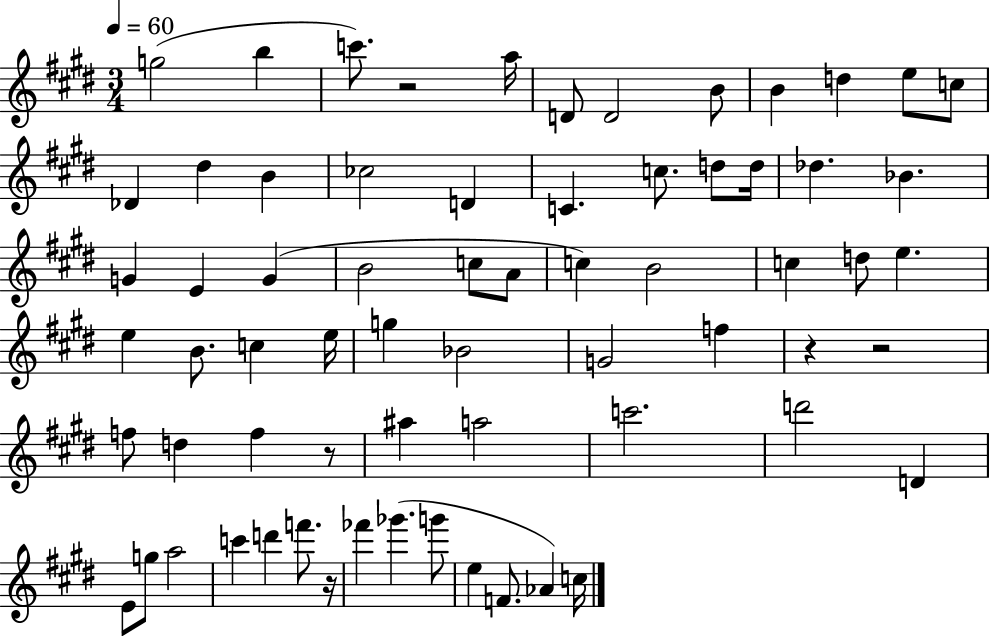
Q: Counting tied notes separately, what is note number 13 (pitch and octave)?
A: D#5